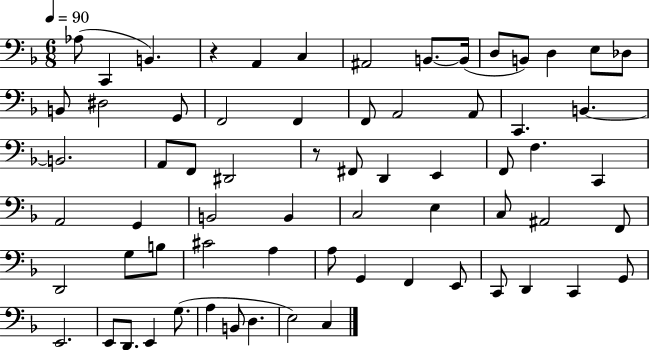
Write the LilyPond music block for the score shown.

{
  \clef bass
  \numericTimeSignature
  \time 6/8
  \key f \major
  \tempo 4 = 90
  aes8( c,4 b,4.) | r4 a,4 c4 | ais,2 b,8.~ b,16( | d8 b,8) d4 e8 des8 | \break b,8 dis2 g,8 | f,2 f,4 | f,8 a,2 a,8 | c,4. b,4.~ | \break b,2. | a,8 f,8 dis,2 | r8 fis,8 d,4 e,4 | f,8 f4. c,4 | \break a,2 g,4 | b,2 b,4 | c2 e4 | c8 ais,2 f,8 | \break d,2 g8 b8 | cis'2 a4 | a8 g,4 f,4 e,8 | c,8 d,4 c,4 g,8 | \break e,2. | e,8 d,8. e,4 g8.( | a4 b,8 d4. | e2) c4 | \break \bar "|."
}